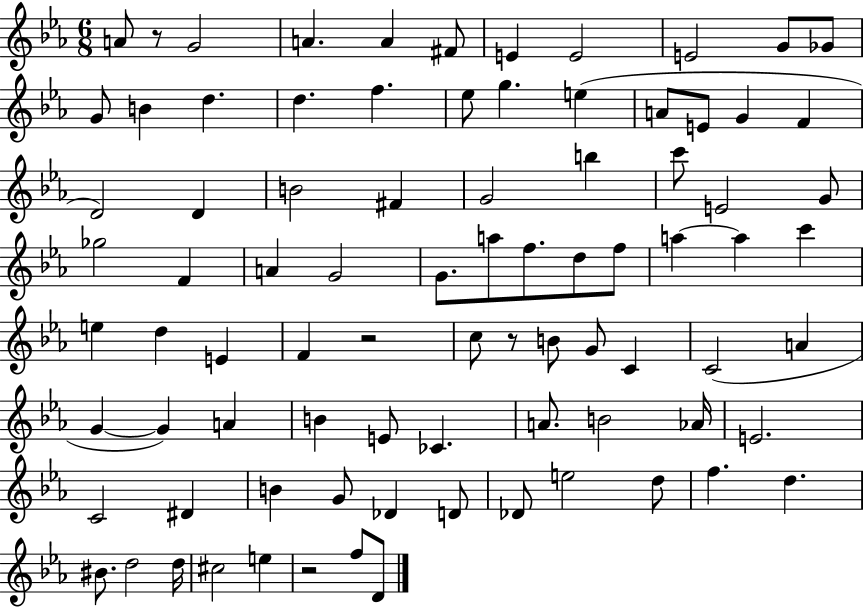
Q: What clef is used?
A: treble